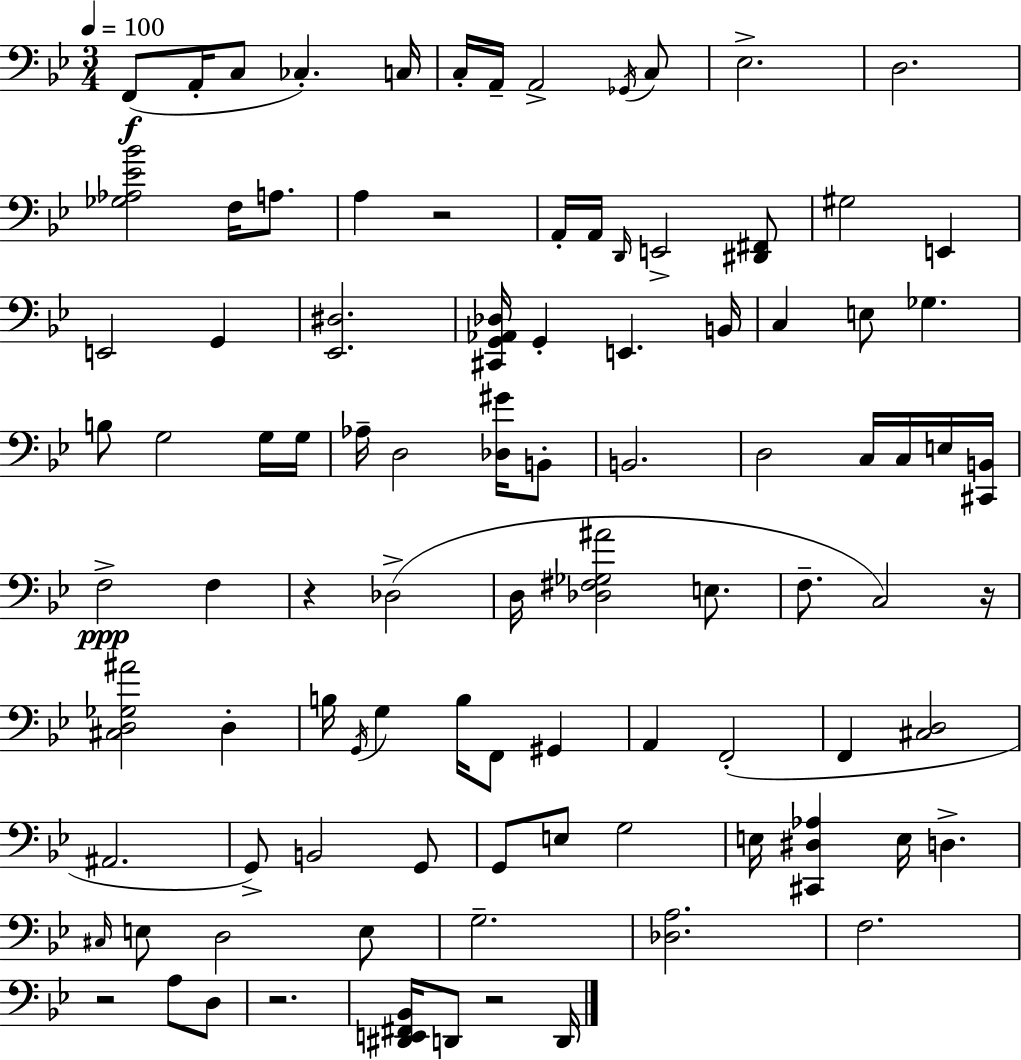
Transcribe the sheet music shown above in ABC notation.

X:1
T:
M:3/4
L:1/8
Q:1/4=100
K:Gm clef=bass
(!f!F,, .A,,/2 C, ._C,3) =C,/2 | .C,/2 !tenuto!A,,/2 !accent!A,,4 {/_G,,/2} C, | !accent!E,6 | D,6 |
[_G,_A,EB]4 F,/2 =A,3/2 | A,2 z4 | .A,,/2 A,,/2 {D,,/2} !accent!=E,,4 [^D,,^F,,] | ^G,4 =E,,2 |
=E,,4 G,,2 | [E,,^D,]6 | [^C,,G,,_A,,_D,]/2 .G,,2 =E,,3 =B,,/2 | C,2 =E, _G,3 |
=B, G,4 G,/2 G,/2 | !tenuto!_A,/2 D,4 [_D,^G]/2 .=B,, | =B,,6 | D,4 C,/2 C,/2 =E,/2 [^C,,=B,,]/2 |
!ppp!!accent!F,4 F,2 | z2 (!accent!_D,4 | D,/2 [_D,^F,_G,^A]4 =E,3/2 | !tenuto!F,3/2 C,4) z/2 |
[^C,D,_G,^A]4 .D,2 | =B,/2 {/G,,/2} G,2 =B,/2 F,, ^G,,2 | A,,2 (.F,,4 | F,,2 [^C,D,]4 |
^A,,6 | !accent!G,,) =B,,4 G,, | G,, =E, G,4 | =E,/2 [^C,,^D,_A,]2 =E,/2 !accent!=D,3 |
{^C,/2} =E, D,4 =E, | !tenuto!G,6 | [_D,A,]6 | F,6 |
z4 A, D, | z6 | [^D,,=E,,^F,,B,,]/2 =D,, z4 =D,,/2 |]